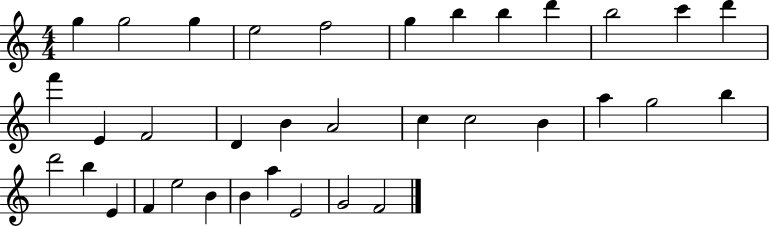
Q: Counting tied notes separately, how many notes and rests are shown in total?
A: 35